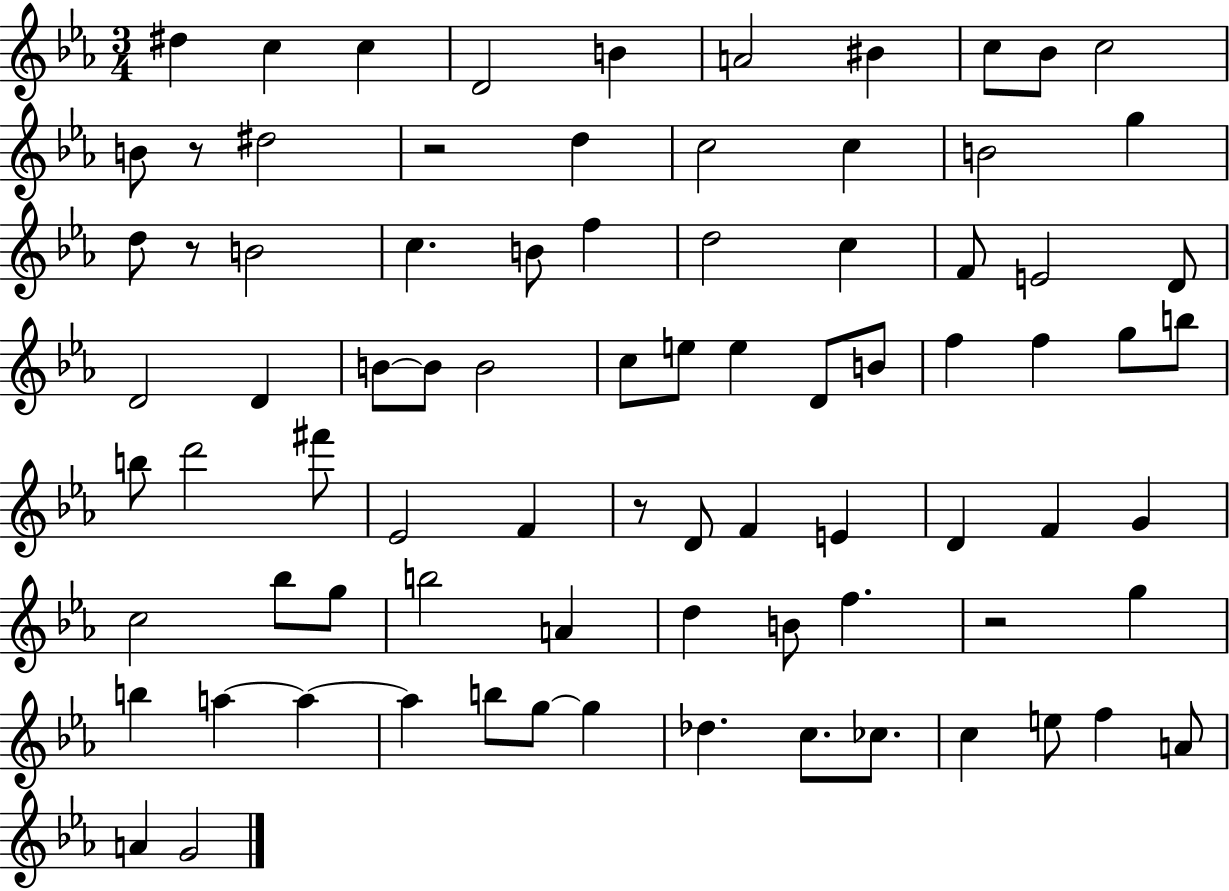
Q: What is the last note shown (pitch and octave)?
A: G4